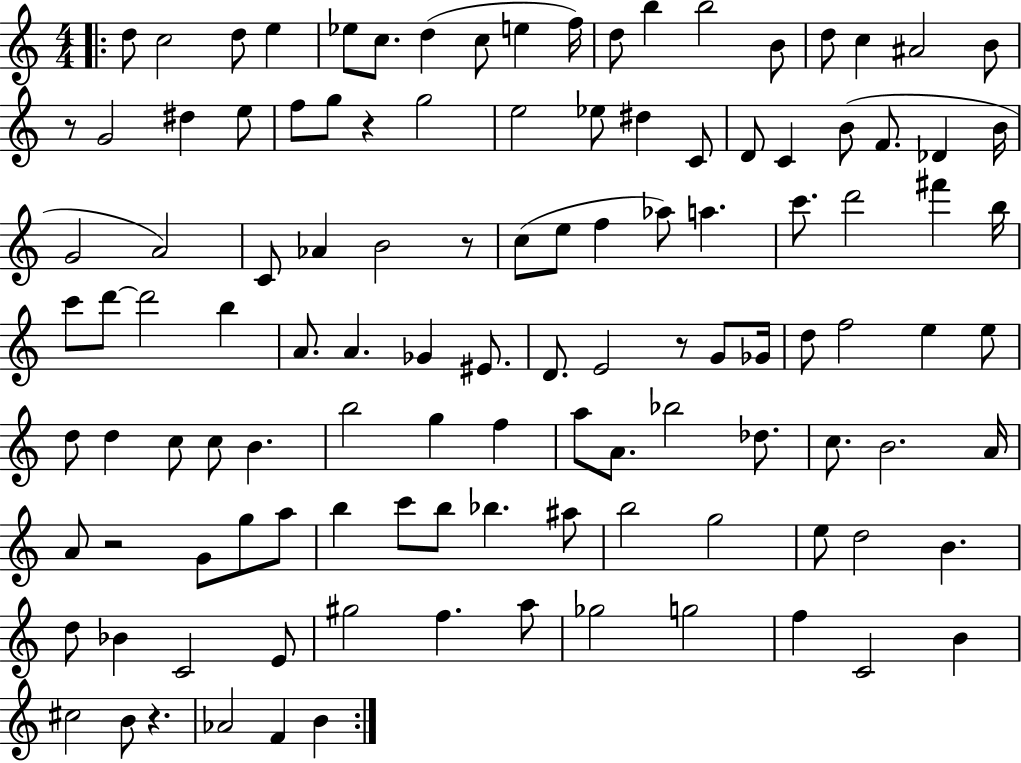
{
  \clef treble
  \numericTimeSignature
  \time 4/4
  \key c \major
  \repeat volta 2 { \bar ".|:" d''8 c''2 d''8 e''4 | ees''8 c''8. d''4( c''8 e''4 f''16) | d''8 b''4 b''2 b'8 | d''8 c''4 ais'2 b'8 | \break r8 g'2 dis''4 e''8 | f''8 g''8 r4 g''2 | e''2 ees''8 dis''4 c'8 | d'8 c'4 b'8( f'8. des'4 b'16 | \break g'2 a'2) | c'8 aes'4 b'2 r8 | c''8( e''8 f''4 aes''8) a''4. | c'''8. d'''2 fis'''4 b''16 | \break c'''8 d'''8~ d'''2 b''4 | a'8. a'4. ges'4 eis'8. | d'8. e'2 r8 g'8 ges'16 | d''8 f''2 e''4 e''8 | \break d''8 d''4 c''8 c''8 b'4. | b''2 g''4 f''4 | a''8 a'8. bes''2 des''8. | c''8. b'2. a'16 | \break a'8 r2 g'8 g''8 a''8 | b''4 c'''8 b''8 bes''4. ais''8 | b''2 g''2 | e''8 d''2 b'4. | \break d''8 bes'4 c'2 e'8 | gis''2 f''4. a''8 | ges''2 g''2 | f''4 c'2 b'4 | \break cis''2 b'8 r4. | aes'2 f'4 b'4 | }
}